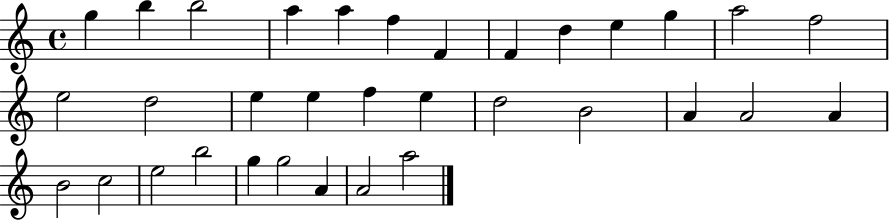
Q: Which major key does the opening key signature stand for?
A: C major